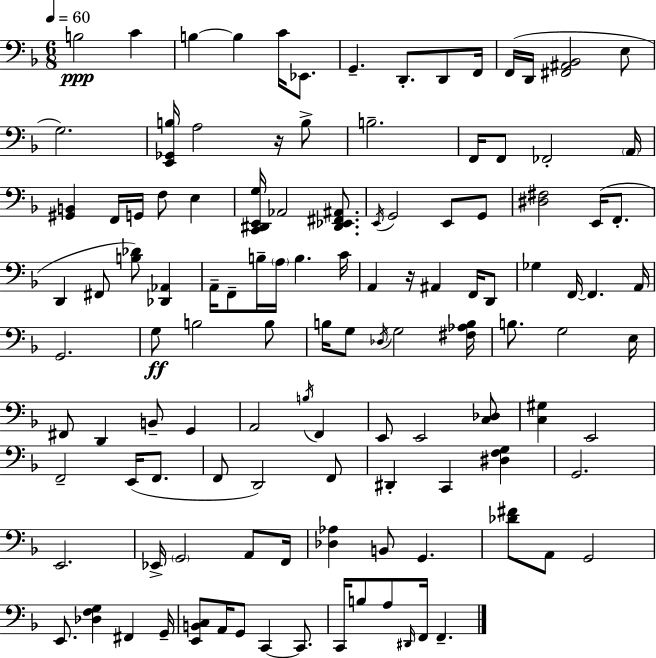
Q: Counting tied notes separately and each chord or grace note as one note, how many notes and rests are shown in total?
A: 118